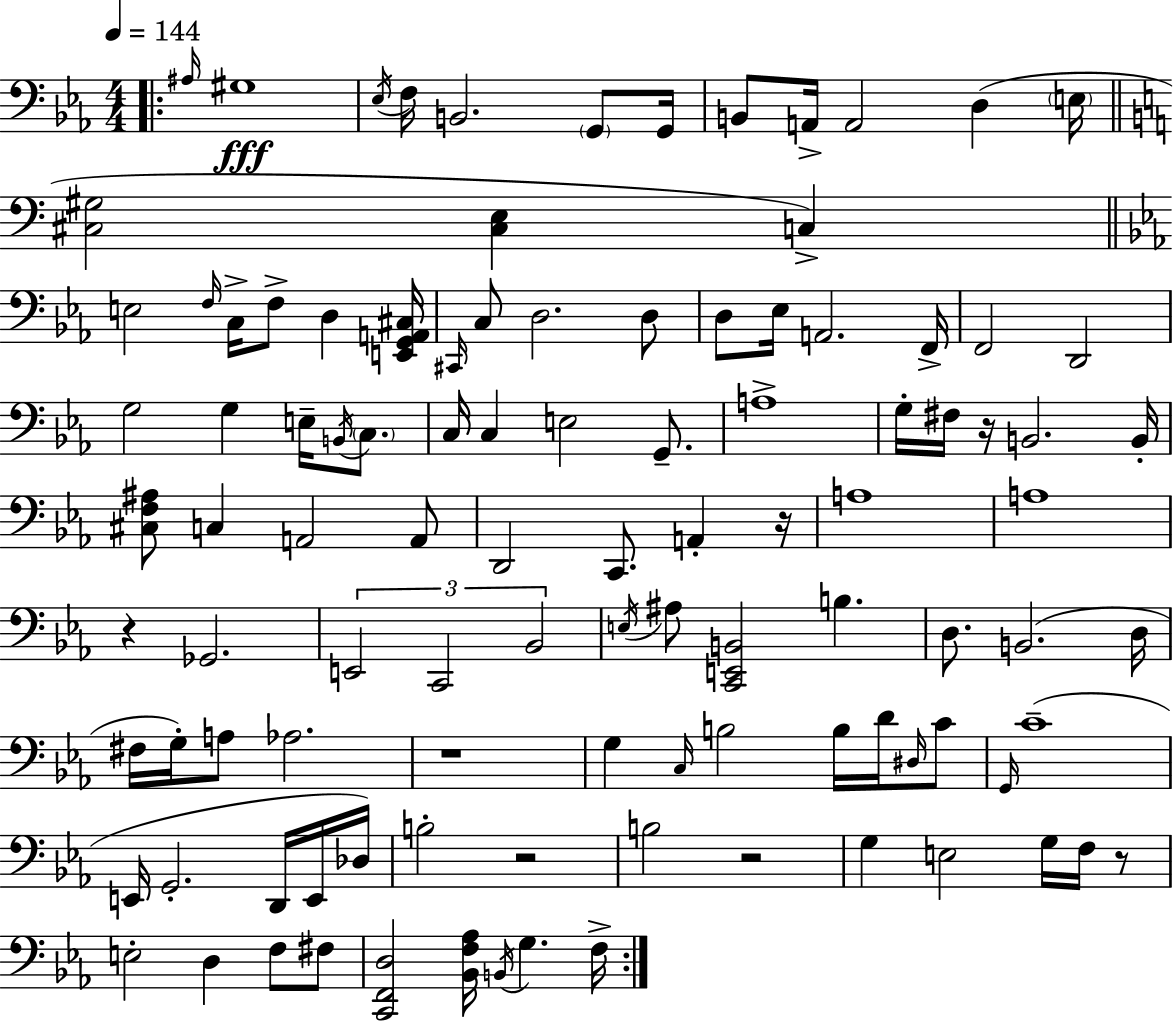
X:1
T:
M:4/4
L:1/8
Q:1/4=144
K:Eb clef=bass
|: {^A,/2} !fff!^G,8 | {/E,/2} F,/2 =B,,6 G,, G,,/2 | =B,, !accent!=A,,/2 =A,,4 (D,2 =E,/2 ||
K:C clef=bass
[^C,^G,]4 [^C,E,]2 !accent!=C,2) ||
K:Eb clef=bass
=E,4 {F,/2} !accent!C,/2 !accent!F, D,2 [=E,,G,,=A,,^C,]/2 | {^C,,/2} =C, D,6 D, | D, E,/2 =A,,6 !accent!F,,/2 | F,,4 D,,4 |
G,4 G,2 !tenuto!=E,/2 {/=B,,/2} C,3/2 | C,/2 C,2 =E,4 !tenuto!G,,3/2 | !accent!=A,8 | .G,/2 ^F,/2 z/2 =B,,6 .=B,,/2 |
[^C,F,^A,] =C,2 =A,,4 =A,, | D,,4 C,,3/2 .=A,,2 z/2 | =A,8 | =A,8 |
z2 _G,,6 | (3=E,,4 C,,4 B,,4 | {/=E,/2} ^A, [C,,=E,,=B,,]4 =B,3 | D,3/2 (=B,,6 D,/2 |
^F,/2 .G,/2) =A, _A,6 | z8 | G,2 {C,/2} =B,4 =B,/2 D/2 {^D,/2} C | {G,,/2} (!tenuto!C8 |
=E,,/2 .G,,6 D,,/2 =E,,/2 _D,/2) | .=B,4 z4 | =B,4 z4 | G,2 =E,4 G,/2 F,/2 z |
.=E,4 D,2 F, ^F, | [C,,F,,D,]4 [B,,F,A,]/2 {/=B,,/2} G,3 !accent!F,/2 :|